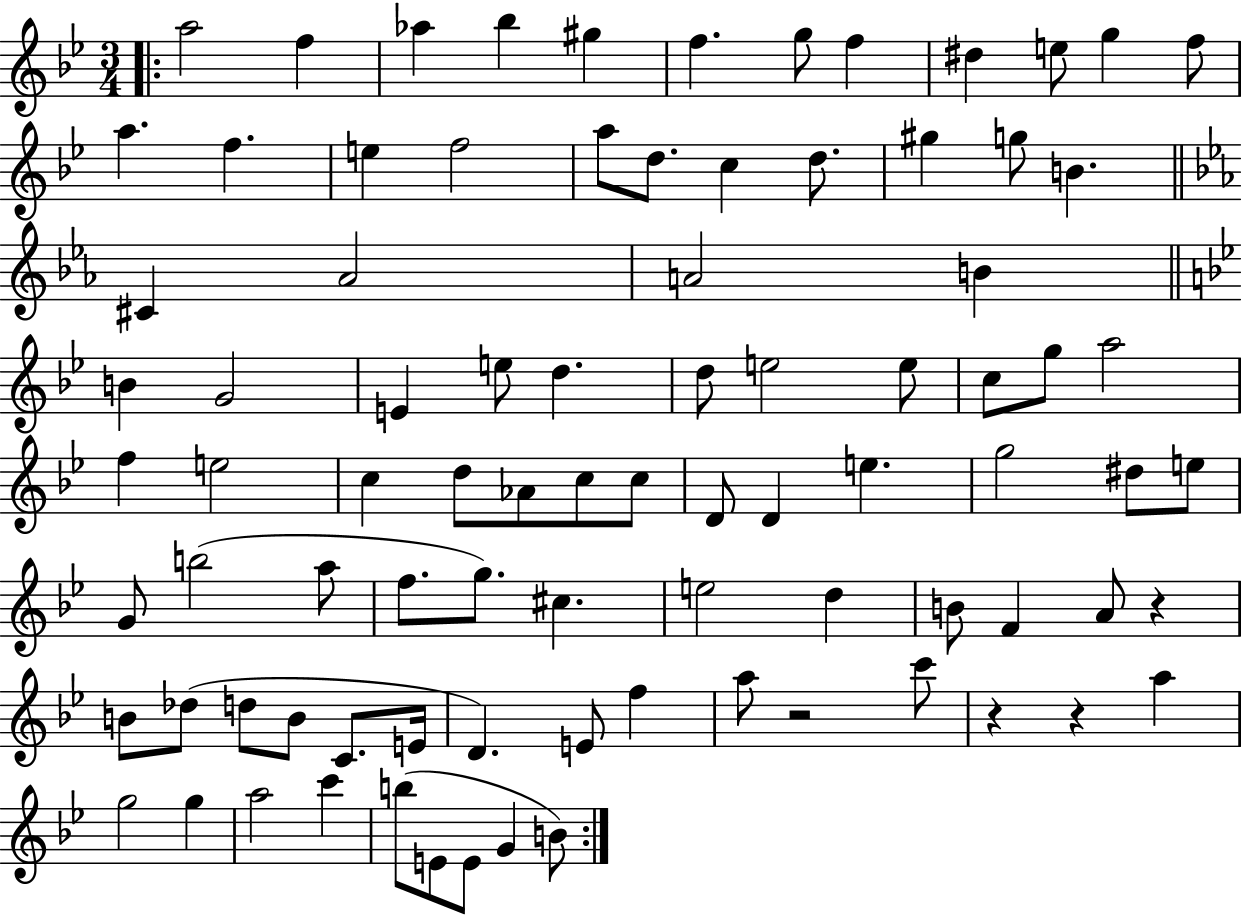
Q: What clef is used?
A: treble